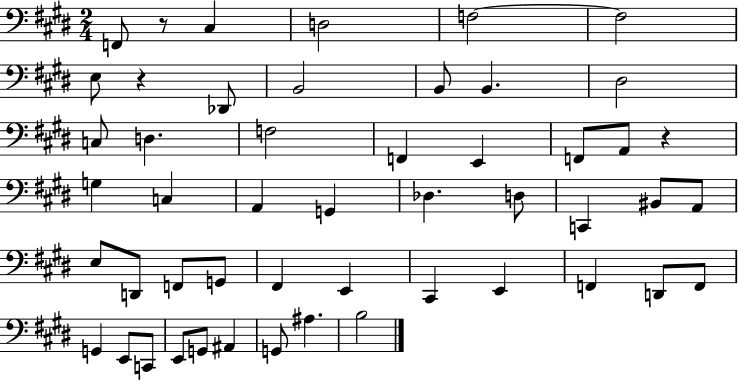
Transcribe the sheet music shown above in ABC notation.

X:1
T:
M:2/4
L:1/8
K:E clef=bass
=F,, z C,2 | =D,4 | =F,4- | =F,4 |
E, z2 _D,, | B,,4 | B,, B,,3 | D,4 |
=C, =D,3 | =F,4 | =F,,2 E,,2 | =F,, A,, z2 |
=G,2 =C,2 | A,,2 =G,,2 | _D,3 =D, | =C,,2 ^B,, A,, |
E, =D,, =F,, =G,, | F,,2 E,,2 | C,,2 E,,2 | =F,,2 =D,, =F,, |
=G,,2 E,, =C,, | E,, =G,, ^A,,2 | =G,, ^A,3 | B,4 |]